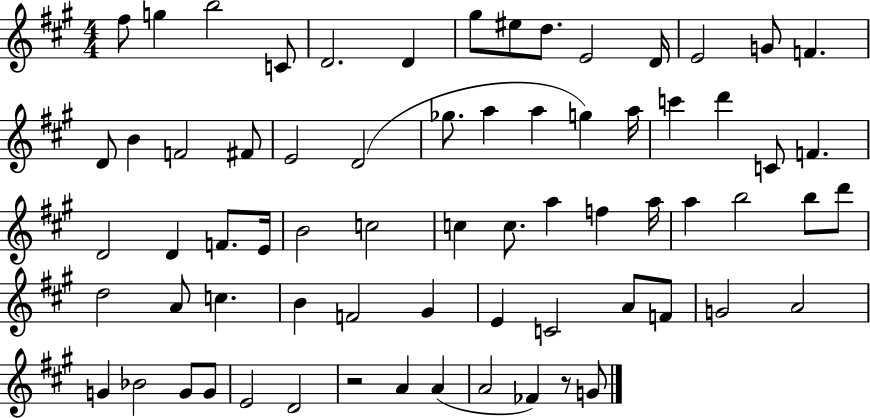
F#5/e G5/q B5/h C4/e D4/h. D4/q G#5/e E#5/e D5/e. E4/h D4/s E4/h G4/e F4/q. D4/e B4/q F4/h F#4/e E4/h D4/h Gb5/e. A5/q A5/q G5/q A5/s C6/q D6/q C4/e F4/q. D4/h D4/q F4/e. E4/s B4/h C5/h C5/q C5/e. A5/q F5/q A5/s A5/q B5/h B5/e D6/e D5/h A4/e C5/q. B4/q F4/h G#4/q E4/q C4/h A4/e F4/e G4/h A4/h G4/q Bb4/h G4/e G4/e E4/h D4/h R/h A4/q A4/q A4/h Fb4/q R/e G4/e